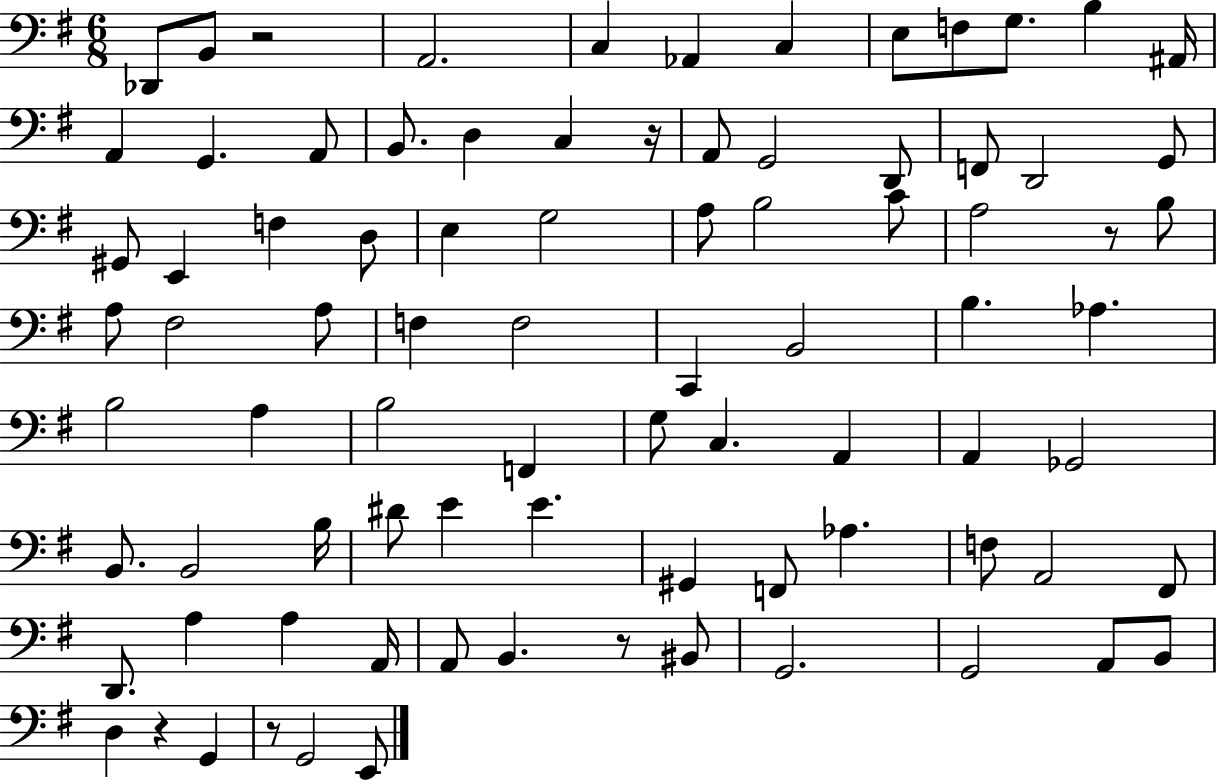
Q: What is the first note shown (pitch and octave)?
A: Db2